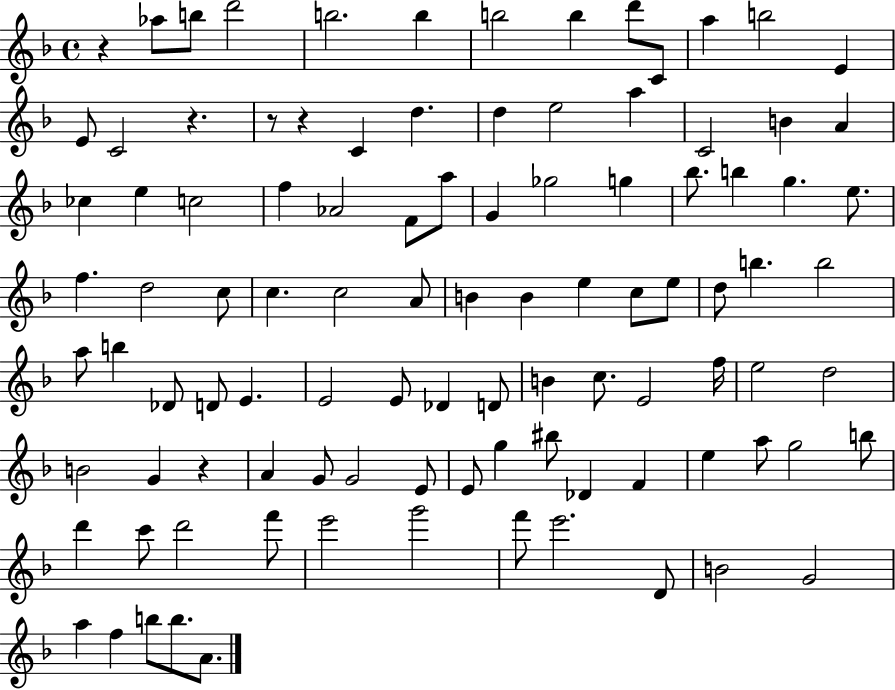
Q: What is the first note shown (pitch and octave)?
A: Ab5